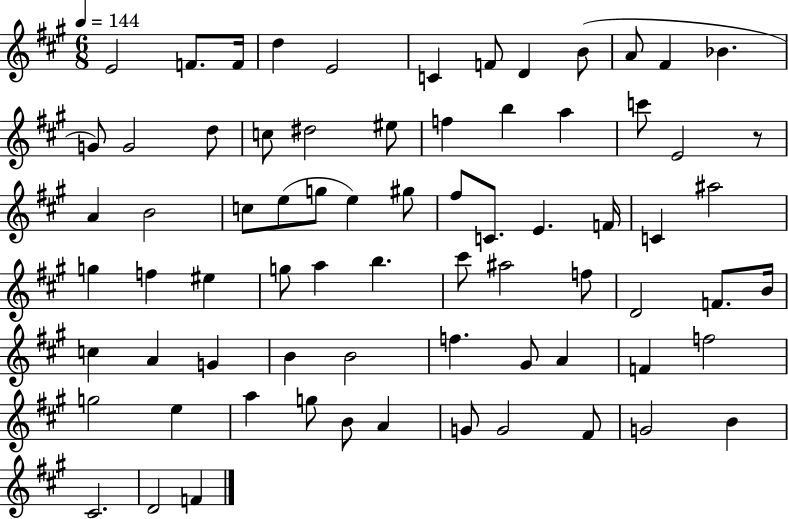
{
  \clef treble
  \numericTimeSignature
  \time 6/8
  \key a \major
  \tempo 4 = 144
  e'2 f'8. f'16 | d''4 e'2 | c'4 f'8 d'4 b'8( | a'8 fis'4 bes'4. | \break g'8) g'2 d''8 | c''8 dis''2 eis''8 | f''4 b''4 a''4 | c'''8 e'2 r8 | \break a'4 b'2 | c''8 e''8( g''8 e''4) gis''8 | fis''8 c'8. e'4. f'16 | c'4 ais''2 | \break g''4 f''4 eis''4 | g''8 a''4 b''4. | cis'''8 ais''2 f''8 | d'2 f'8. b'16 | \break c''4 a'4 g'4 | b'4 b'2 | f''4. gis'8 a'4 | f'4 f''2 | \break g''2 e''4 | a''4 g''8 b'8 a'4 | g'8 g'2 fis'8 | g'2 b'4 | \break cis'2. | d'2 f'4 | \bar "|."
}